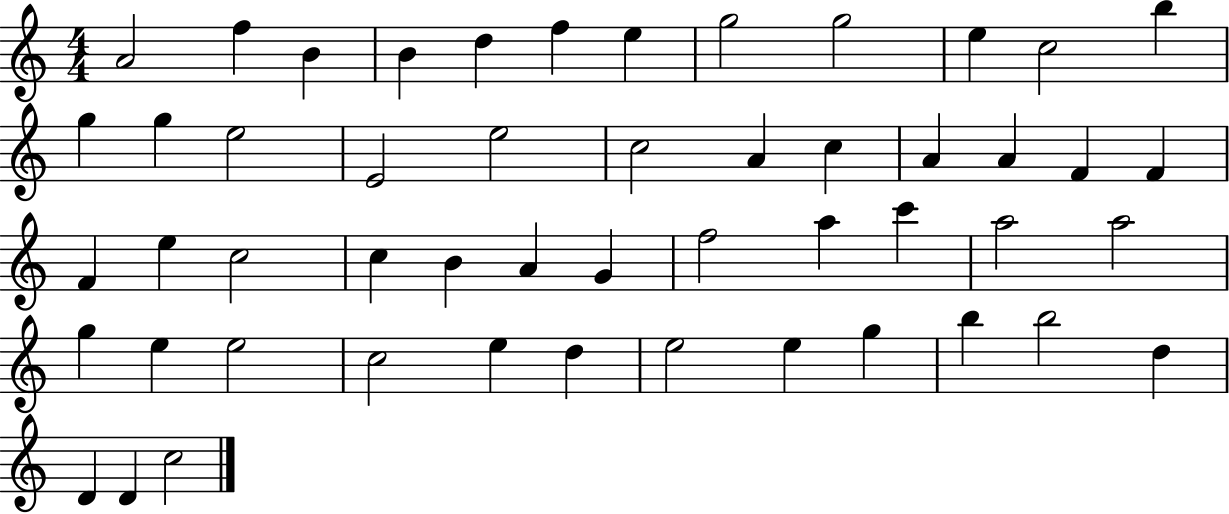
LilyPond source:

{
  \clef treble
  \numericTimeSignature
  \time 4/4
  \key c \major
  a'2 f''4 b'4 | b'4 d''4 f''4 e''4 | g''2 g''2 | e''4 c''2 b''4 | \break g''4 g''4 e''2 | e'2 e''2 | c''2 a'4 c''4 | a'4 a'4 f'4 f'4 | \break f'4 e''4 c''2 | c''4 b'4 a'4 g'4 | f''2 a''4 c'''4 | a''2 a''2 | \break g''4 e''4 e''2 | c''2 e''4 d''4 | e''2 e''4 g''4 | b''4 b''2 d''4 | \break d'4 d'4 c''2 | \bar "|."
}